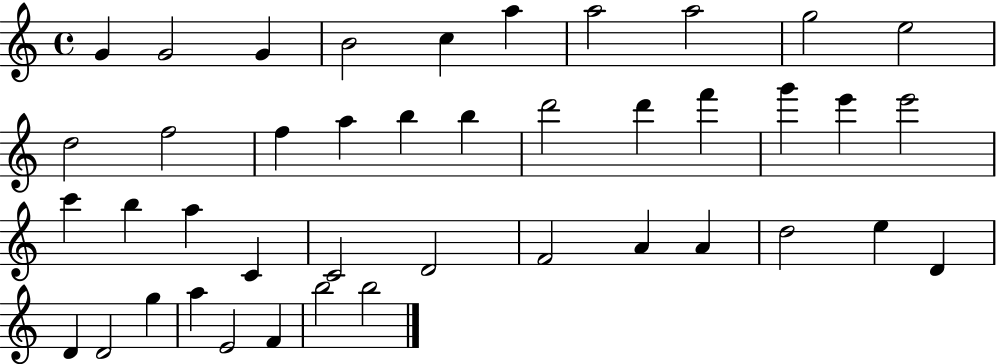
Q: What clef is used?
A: treble